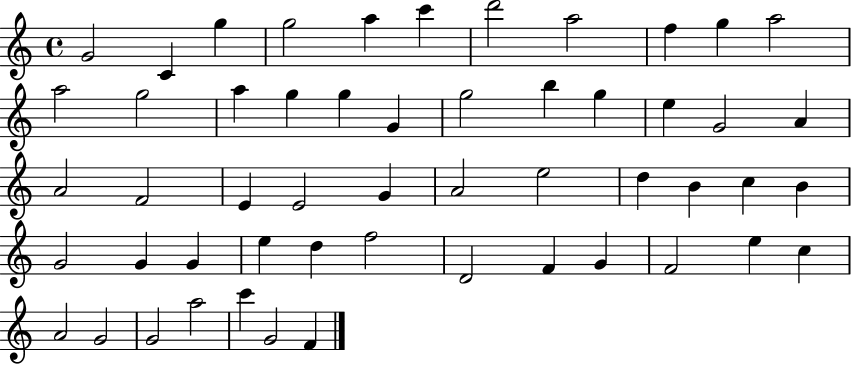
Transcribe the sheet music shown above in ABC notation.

X:1
T:
M:C
L:1/8
K:C
G4 C2 g2 | g4 a2 c'2 | d'4 a4 | f2 g2 a4 |
a4 g4 | a2 g2 g2 G2 | g4 b2 g2 | e2 G4 A2 |
A4 F4 | E2 E4 G2 | A4 e4 | d2 B2 c2 B2 |
G4 G2 G2 | e2 d2 f4 | D4 F2 G2 | F4 e2 c2 |
A4 G4 | G4 a4 | c'2 G4 F2 |]